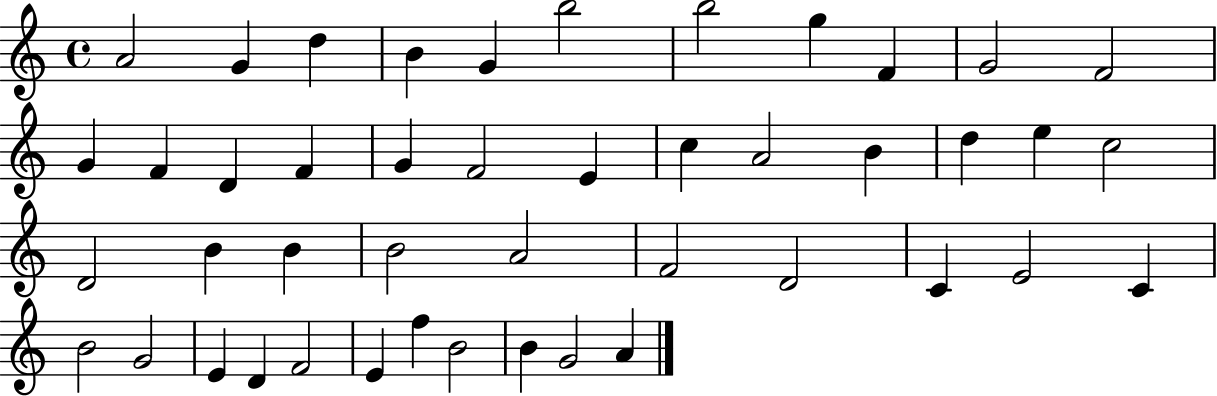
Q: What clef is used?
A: treble